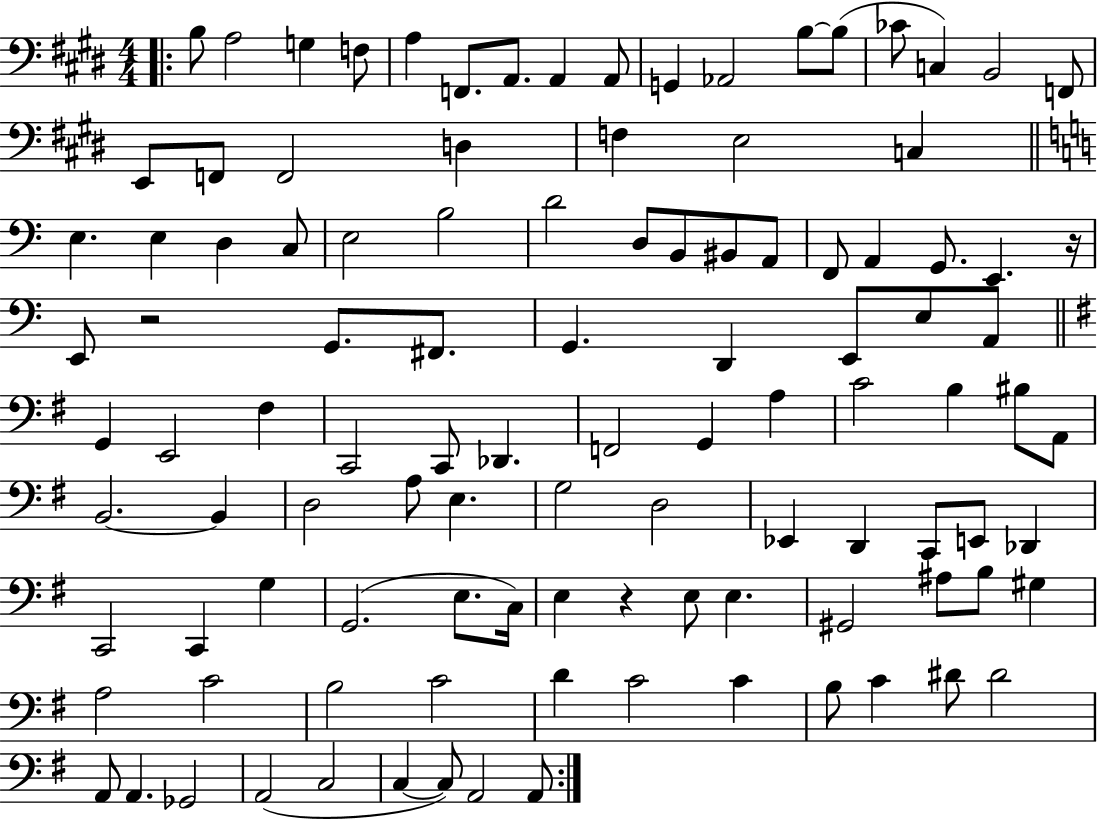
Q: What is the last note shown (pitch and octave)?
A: A2